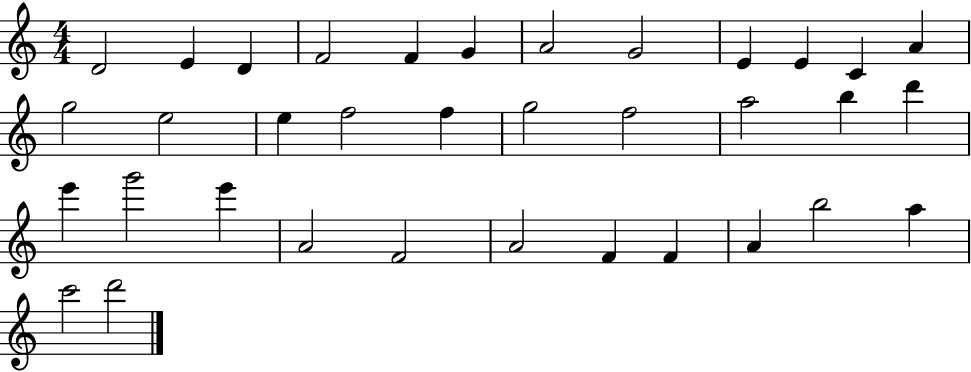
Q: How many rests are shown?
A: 0